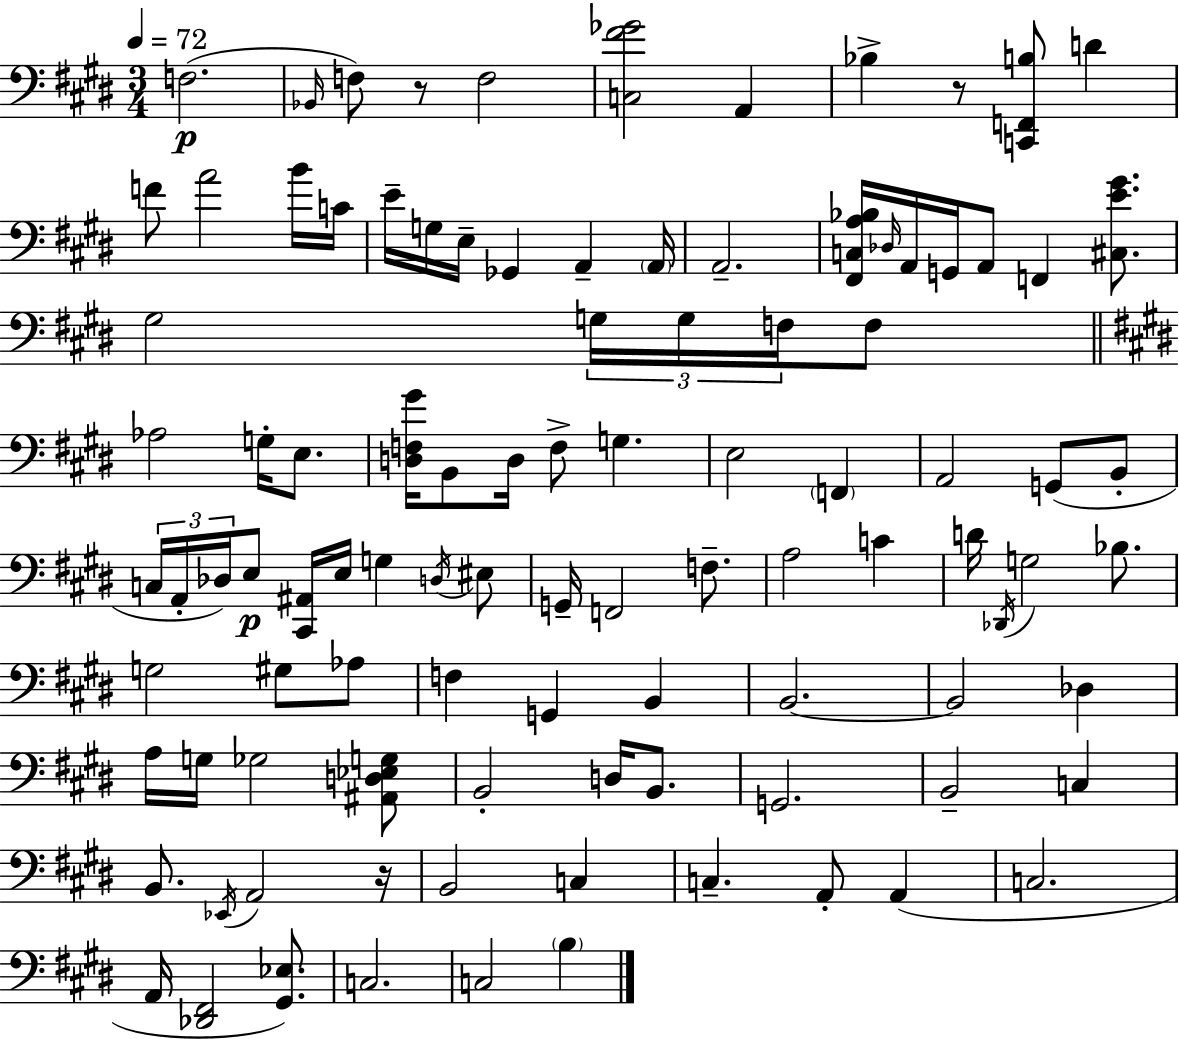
{
  \clef bass
  \numericTimeSignature
  \time 3/4
  \key e \major
  \tempo 4 = 72
  f2.(\p | \grace { bes,16 } f8) r8 f2 | <c fis' ges'>2 a,4 | bes4-> r8 <c, f, b>8 d'4 | \break f'8 a'2 b'16 c'16 | e'16-- g16 e16-- ges,4 a,4-- \parenthesize a,16 | a,2.-- | <fis, c a bes>16 \grace { des16 } a,16 g,16 a,8 f,4 <cis e' gis'>8. | \break gis2 \tuplet 3/2 { g16 g16 f16 } f8 | \bar "||" \break \key e \major aes2 g16-. e8. | <d f gis'>16 b,8 d16 f8-> g4. | e2 \parenthesize f,4 | a,2 g,8( b,8-. | \break \tuplet 3/2 { c16 a,16-. des16) } e8\p <cis, ais,>16 e16 g4 \acciaccatura { d16 } eis8 | g,16-- f,2 f8.-- | a2 c'4 | d'16 \acciaccatura { des,16 } g2 bes8. | \break g2 gis8 aes8 | f4 g,4 b,4 | b,2.~ | b,2 des4 | \break a16 g16 ges2 <ais, d ees g>8 | b,2-. d16 b,8. | g,2. | b,2-- c4 | \break b,8. \acciaccatura { ees,16 } a,2 r16 | b,2 c4 | c4.-- a,8-. a,4( | c2. | \break a,16 <des, fis,>2 <gis, ees>8.) | c2. | c2 \parenthesize b4 | \bar "|."
}